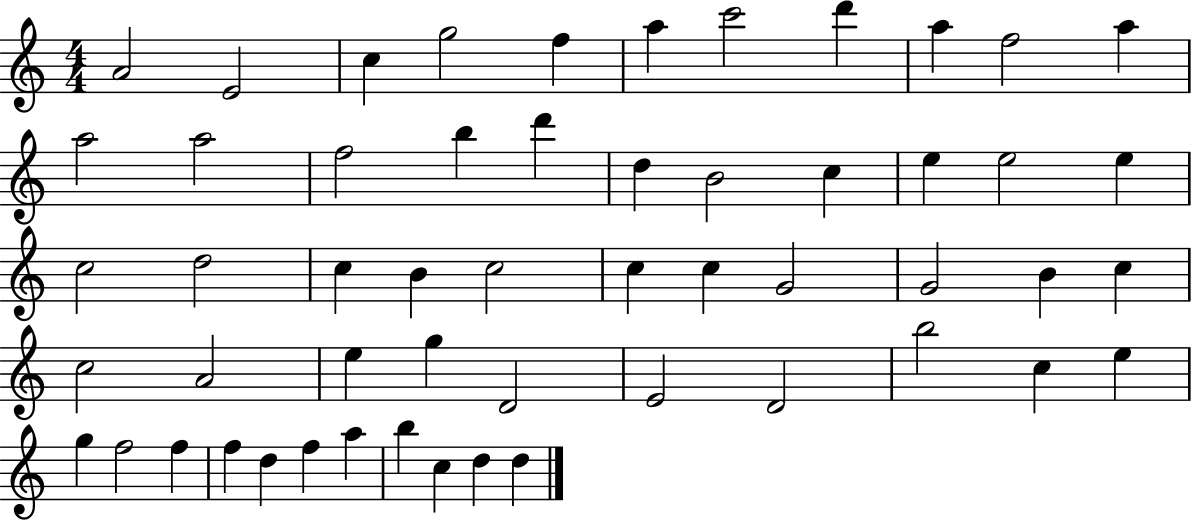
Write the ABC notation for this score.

X:1
T:
M:4/4
L:1/8
K:C
A4 E4 | c2 g4 f2 | a2 c'4 d'2 | a2 f4 a2 |
a4 a4 | f4 b2 d'2 | d2 B4 c2 | e2 e4 e2 |
c4 d4 | c2 B2 c4 | c2 c2 G4 | G4 B2 c2 |
c4 A4 | e2 g2 D4 | E4 D4 | b4 c2 e2 |
g2 f4 f2 | f2 d2 f2 a2 | b2 c2 d2 d2 |]